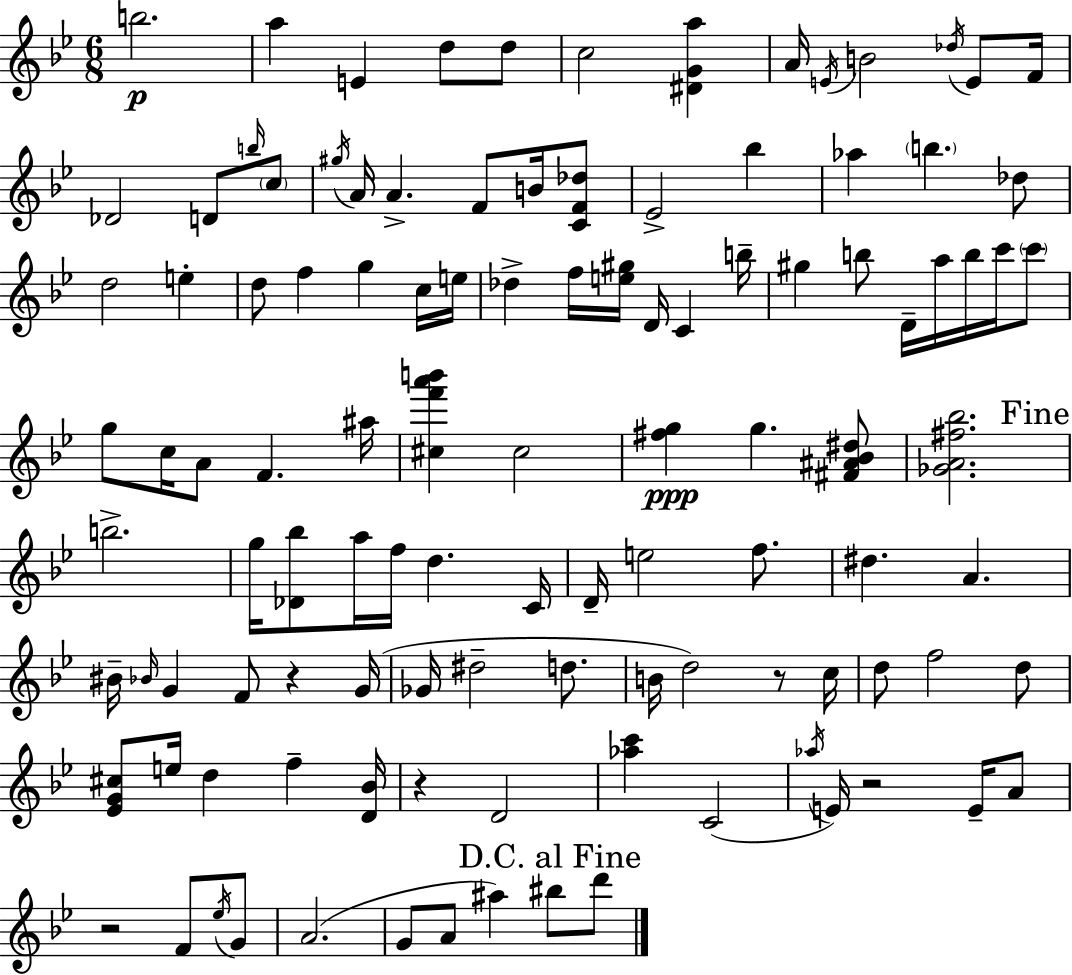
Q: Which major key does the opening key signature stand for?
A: Bb major